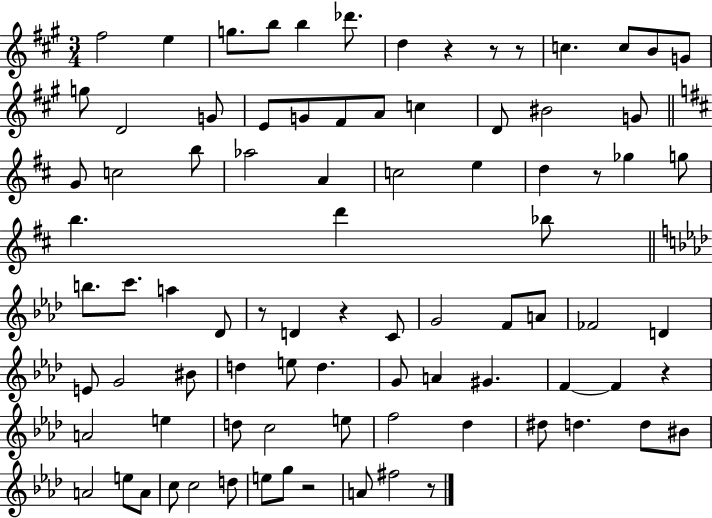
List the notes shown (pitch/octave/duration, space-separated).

F#5/h E5/q G5/e. B5/e B5/q Db6/e. D5/q R/q R/e R/e C5/q. C5/e B4/e G4/e G5/e D4/h G4/e E4/e G4/e F#4/e A4/e C5/q D4/e B#4/h G4/e G4/e C5/h B5/e Ab5/h A4/q C5/h E5/q D5/q R/e Gb5/q G5/e B5/q. D6/q Bb5/e B5/e. C6/e. A5/q Db4/e R/e D4/q R/q C4/e G4/h F4/e A4/e Fb4/h D4/q E4/e G4/h B#4/e D5/q E5/e D5/q. G4/e A4/q G#4/q. F4/q F4/q R/q A4/h E5/q D5/e C5/h E5/e F5/h Db5/q D#5/e D5/q. D5/e B#4/e A4/h E5/e A4/e C5/e C5/h D5/e E5/e G5/e R/h A4/e F#5/h R/e